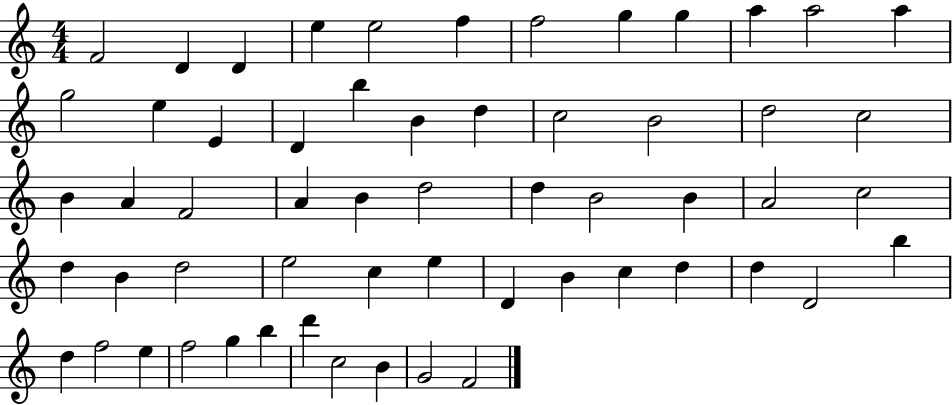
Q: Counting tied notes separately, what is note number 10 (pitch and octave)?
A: A5